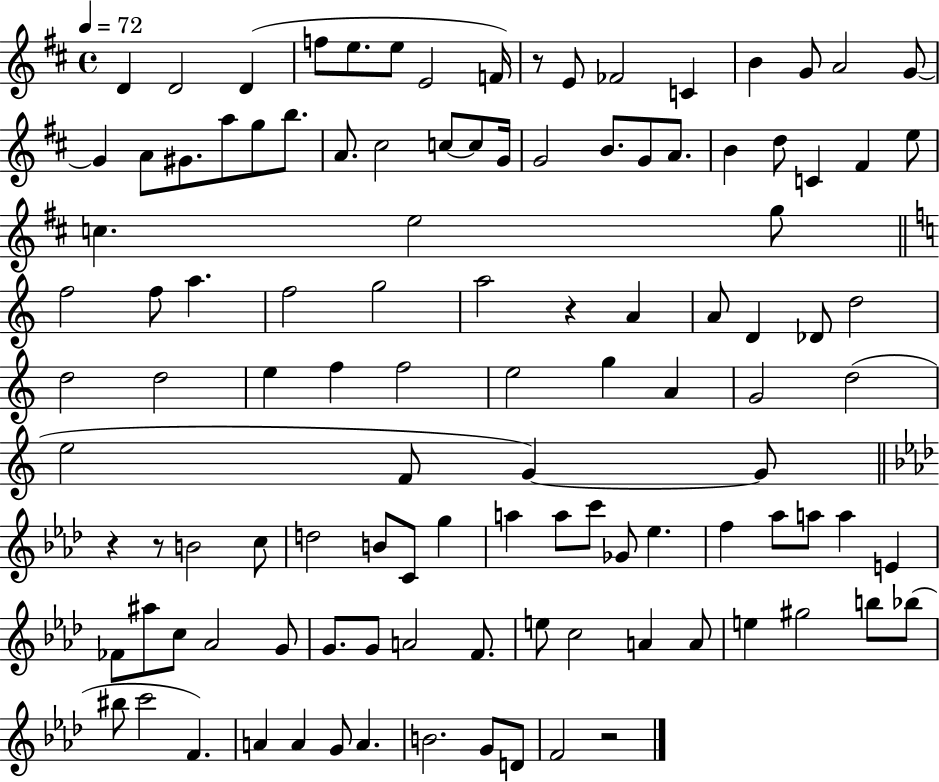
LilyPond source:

{
  \clef treble
  \time 4/4
  \defaultTimeSignature
  \key d \major
  \tempo 4 = 72
  d'4 d'2 d'4( | f''8 e''8. e''8 e'2 f'16) | r8 e'8 fes'2 c'4 | b'4 g'8 a'2 g'8~ | \break g'4 a'8 gis'8. a''8 g''8 b''8. | a'8. cis''2 c''8~ c''8 g'16 | g'2 b'8. g'8 a'8. | b'4 d''8 c'4 fis'4 e''8 | \break c''4. e''2 g''8 | \bar "||" \break \key c \major f''2 f''8 a''4. | f''2 g''2 | a''2 r4 a'4 | a'8 d'4 des'8 d''2 | \break d''2 d''2 | e''4 f''4 f''2 | e''2 g''4 a'4 | g'2 d''2( | \break e''2 f'8 g'4~) g'8 | \bar "||" \break \key aes \major r4 r8 b'2 c''8 | d''2 b'8 c'8 g''4 | a''4 a''8 c'''8 ges'8 ees''4. | f''4 aes''8 a''8 a''4 e'4 | \break fes'8 ais''8 c''8 aes'2 g'8 | g'8. g'8 a'2 f'8. | e''8 c''2 a'4 a'8 | e''4 gis''2 b''8 bes''8( | \break bis''8 c'''2 f'4.) | a'4 a'4 g'8 a'4. | b'2. g'8 d'8 | f'2 r2 | \break \bar "|."
}